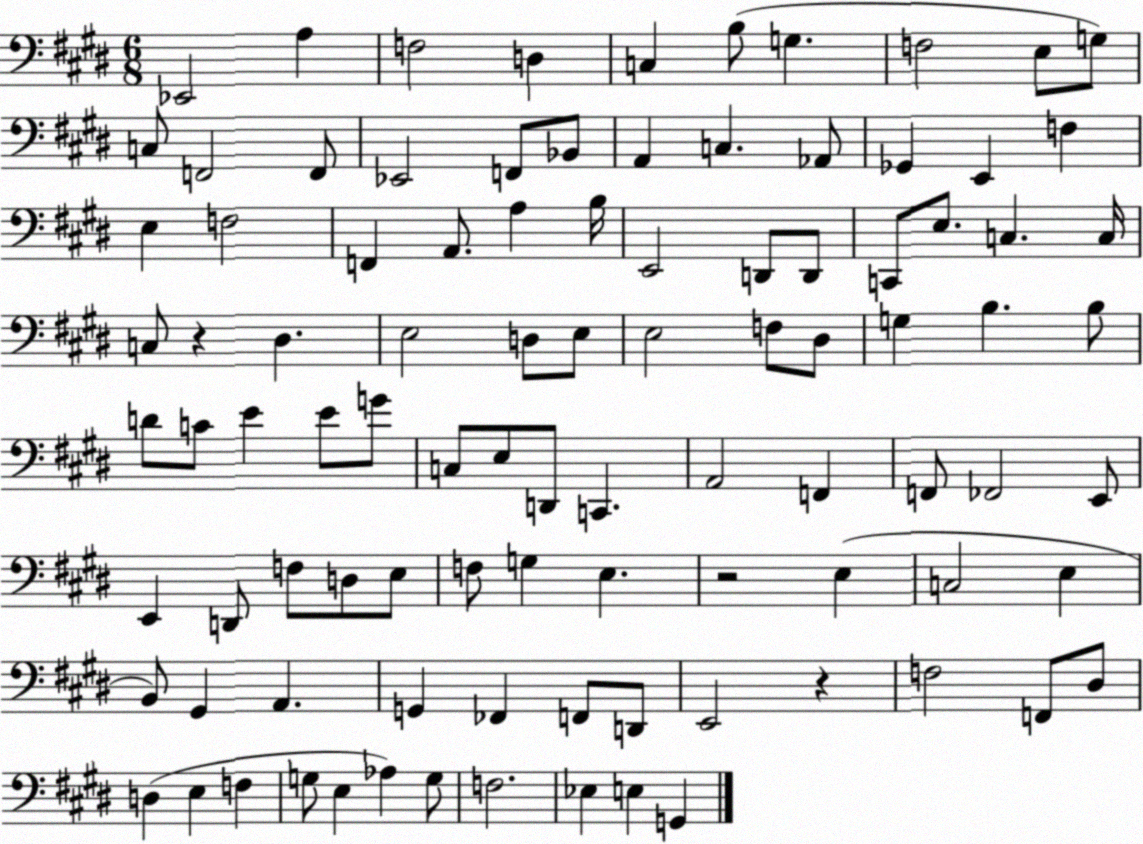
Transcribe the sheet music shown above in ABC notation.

X:1
T:
M:6/8
L:1/8
K:E clef=bass
_E,,4 A,2 | =F,4 =D,2 | =C,2 (B, =G,3 | =F,4 E, =G,) |
=C, =F,,4 =F,, | _E,,4 =F,, _B,, | A,,2 =C,3 _A,, | _G,,2 E,,2 =F,2 |
E,2 =F,4 | =F,,2 A,,3/2 A,2 B,/2 | E,,4 =D,, =D,, | =C,, E,3/2 =C,3 =C,/2 |
=C, z2 D,3 | E,4 =D, E, | E,4 =F, D, | =G,2 B,3 B, |
=D =C E2 E =G | =C, E, =D,, =C,,3 | A,,4 =F,,2 | =F,, _F,,4 E,, |
E,,2 =D,, =F, =D, E, | =F, =G,2 E,3 | z4 (E,2 | =C,4 E,2 |
B,,) G,,2 A,,3 | =G,,2 _F,,2 =F,, =D,, | E,,4 z2 | =F,4 =F,, D, |
(=D,2 E,2 =F,2 | =G, E,2 _A,2) =G, | =F,6 | _E,2 =E,2 =G,,2 |]